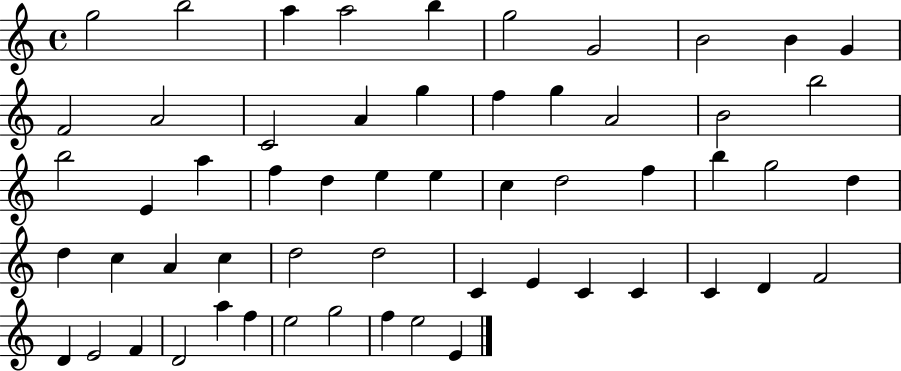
G5/h B5/h A5/q A5/h B5/q G5/h G4/h B4/h B4/q G4/q F4/h A4/h C4/h A4/q G5/q F5/q G5/q A4/h B4/h B5/h B5/h E4/q A5/q F5/q D5/q E5/q E5/q C5/q D5/h F5/q B5/q G5/h D5/q D5/q C5/q A4/q C5/q D5/h D5/h C4/q E4/q C4/q C4/q C4/q D4/q F4/h D4/q E4/h F4/q D4/h A5/q F5/q E5/h G5/h F5/q E5/h E4/q